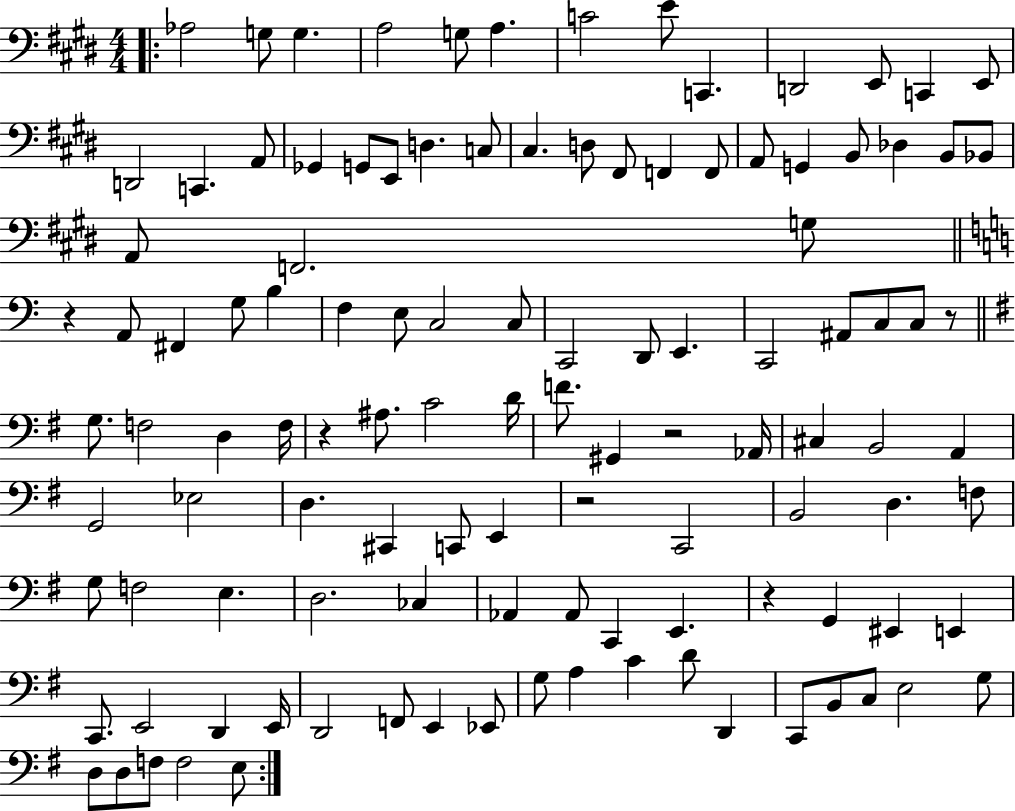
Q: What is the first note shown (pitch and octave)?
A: Ab3